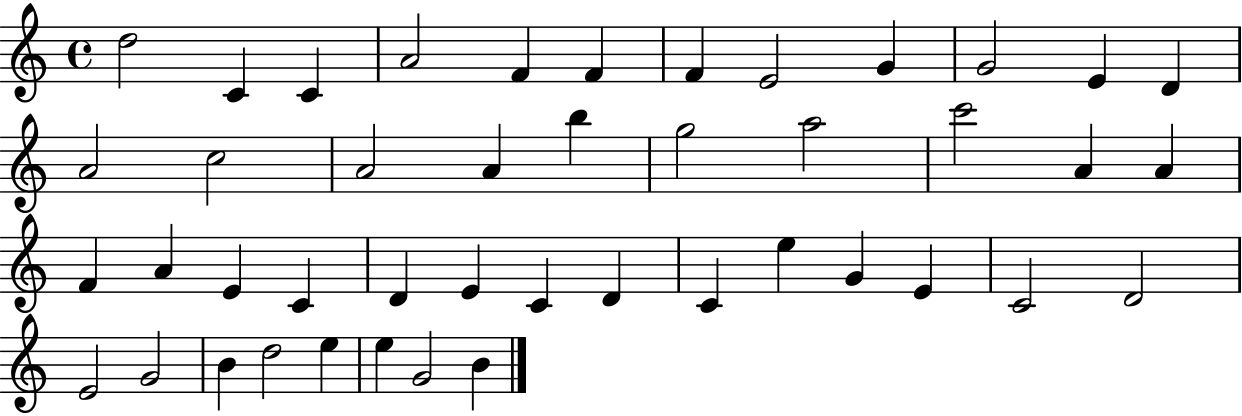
D5/h C4/q C4/q A4/h F4/q F4/q F4/q E4/h G4/q G4/h E4/q D4/q A4/h C5/h A4/h A4/q B5/q G5/h A5/h C6/h A4/q A4/q F4/q A4/q E4/q C4/q D4/q E4/q C4/q D4/q C4/q E5/q G4/q E4/q C4/h D4/h E4/h G4/h B4/q D5/h E5/q E5/q G4/h B4/q